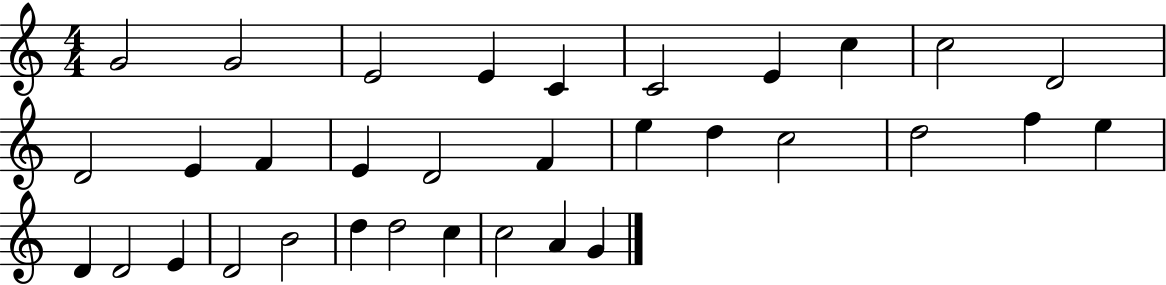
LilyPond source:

{
  \clef treble
  \numericTimeSignature
  \time 4/4
  \key c \major
  g'2 g'2 | e'2 e'4 c'4 | c'2 e'4 c''4 | c''2 d'2 | \break d'2 e'4 f'4 | e'4 d'2 f'4 | e''4 d''4 c''2 | d''2 f''4 e''4 | \break d'4 d'2 e'4 | d'2 b'2 | d''4 d''2 c''4 | c''2 a'4 g'4 | \break \bar "|."
}